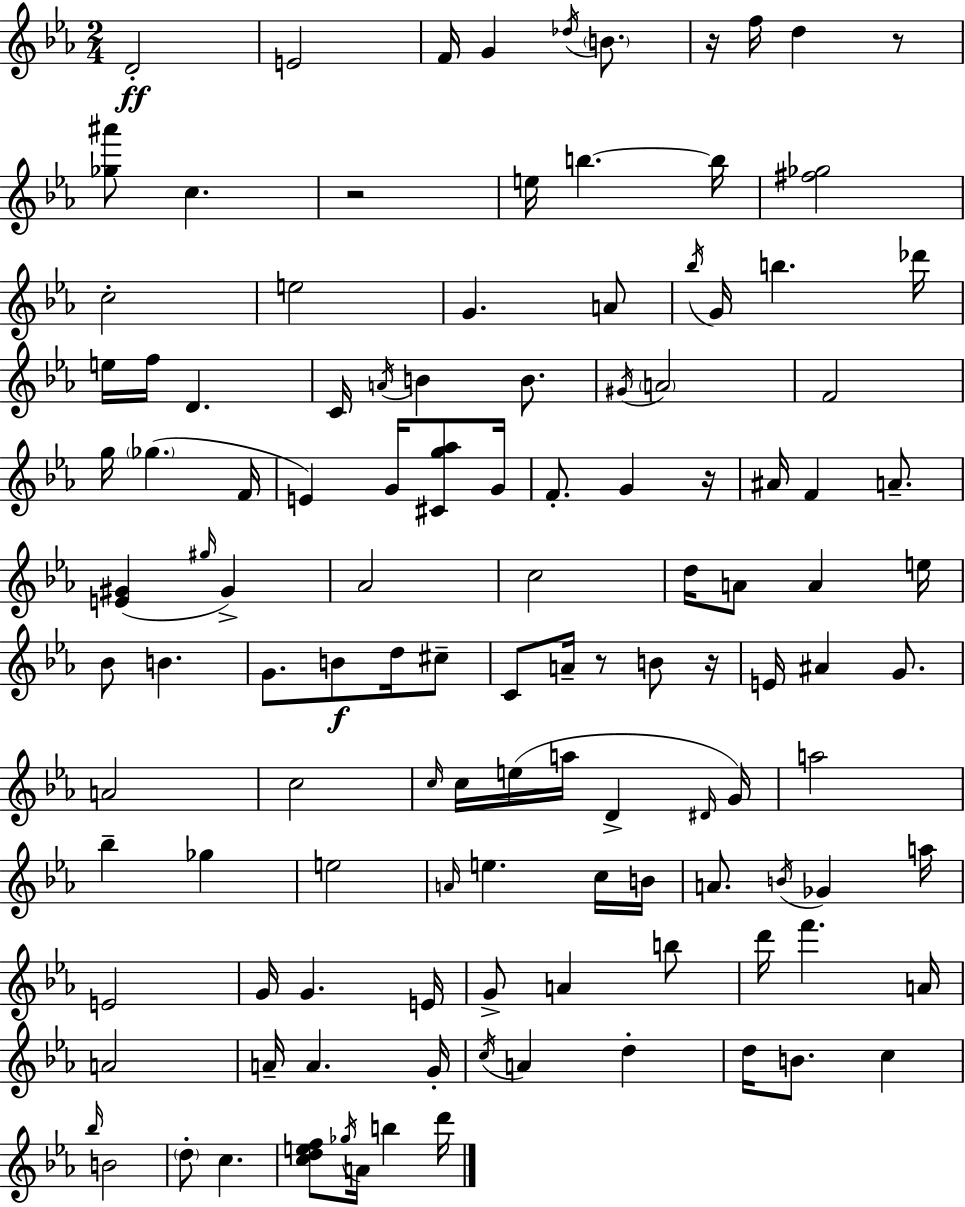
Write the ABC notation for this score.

X:1
T:
M:2/4
L:1/8
K:Cm
!ff!.D4 | =E4 | F/2 G2 {/_d/2} =B3/2 | z/2 f/2 d2 z |
[_g^a'] c3 | z4 | =e/2 =b3- =b/2 | [^f_g]4 |
.c4 | =e4 | G3 =A | {/b/2} G/2 =b3 _d'/2 |
=e/2 f/2 D3 | C/2 {/=A/2} =B2 =B3/2 | {/^G/2} =A4 | F4 |
g/2 (_g3 F/2 | =E2) G/2 [^Cga] G/2 | .F3/2 G2 z/2 | ^A/2 F2 !tenuto!=A3/2 |
([=E^G]2 {^g/2} !accent!^G2) | A4 | c4 | d/2 =A =A2 =e/2 |
B =B3 | G3/2 !f!=B d/2 !tenuto!^c | C !tenuto!=A/2 z =B z/2 | =E/2 ^A2 G3/2 |
=A4 | c4 | {c/2} c/2 (=e/2 =a/2 !accent!D2 {^D/2} G/2) | =a4 |
!tenuto!b2 _g2 | =e4 | {=A/2} =e3 c/2 =B/2 | =A3/2 {/=B/2} _G2 =a/2 |
=E4 | G/2 G3 =E/2 | !accent!G =A2 =b | d'/2 f'3 =A/2 |
=A4 | !tenuto!=A/2 =A3 .G/2 | {/c/2} =A2 .d2 | d/2 =B3/2 c2 |
{b/2} =B4 | .d c3 | [cd=ef] {/_g/2} =A/2 =b2 d'/2 |]